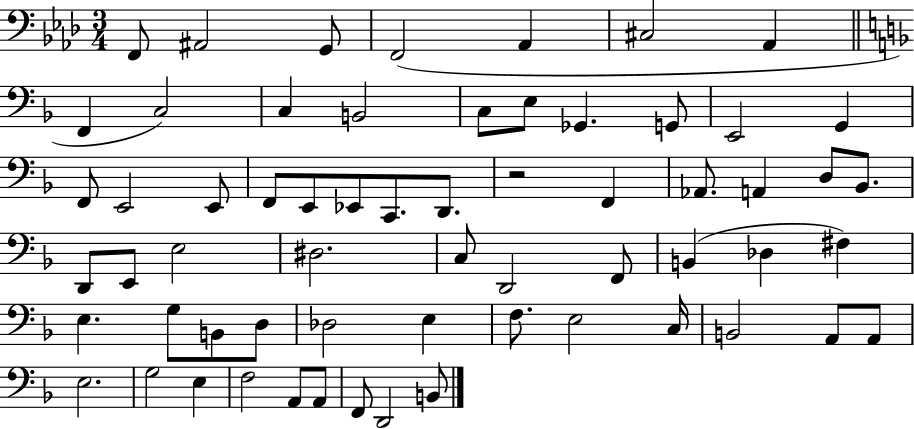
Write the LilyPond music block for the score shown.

{
  \clef bass
  \numericTimeSignature
  \time 3/4
  \key aes \major
  f,8 ais,2 g,8 | f,2( aes,4 | cis2 aes,4 | \bar "||" \break \key d \minor f,4 c2) | c4 b,2 | c8 e8 ges,4. g,8 | e,2 g,4 | \break f,8 e,2 e,8 | f,8 e,8 ees,8 c,8. d,8. | r2 f,4 | aes,8. a,4 d8 bes,8. | \break d,8 e,8 e2 | dis2. | c8 d,2 f,8 | b,4( des4 fis4) | \break e4. g8 b,8 d8 | des2 e4 | f8. e2 c16 | b,2 a,8 a,8 | \break e2. | g2 e4 | f2 a,8 a,8 | f,8 d,2 b,8 | \break \bar "|."
}